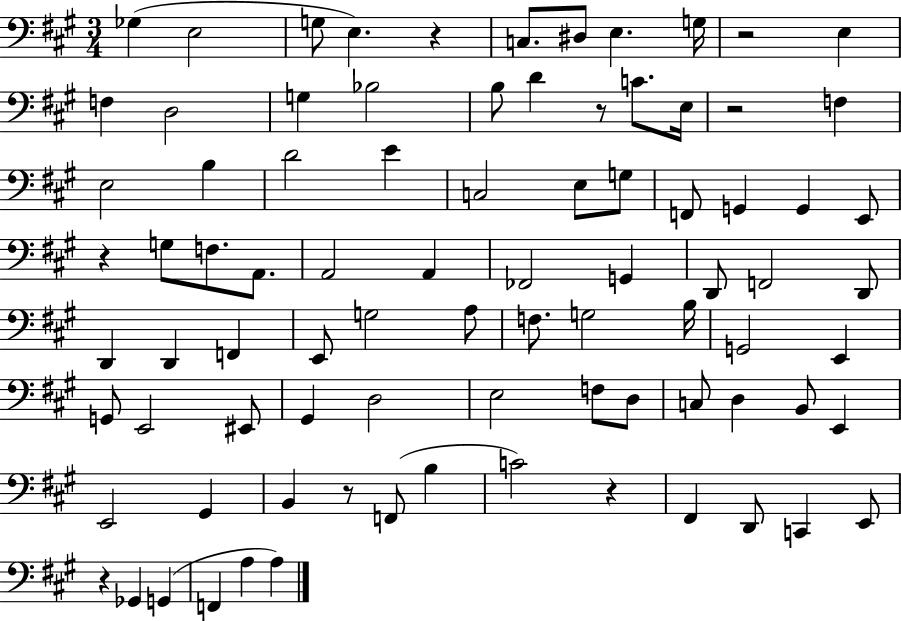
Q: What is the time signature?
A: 3/4